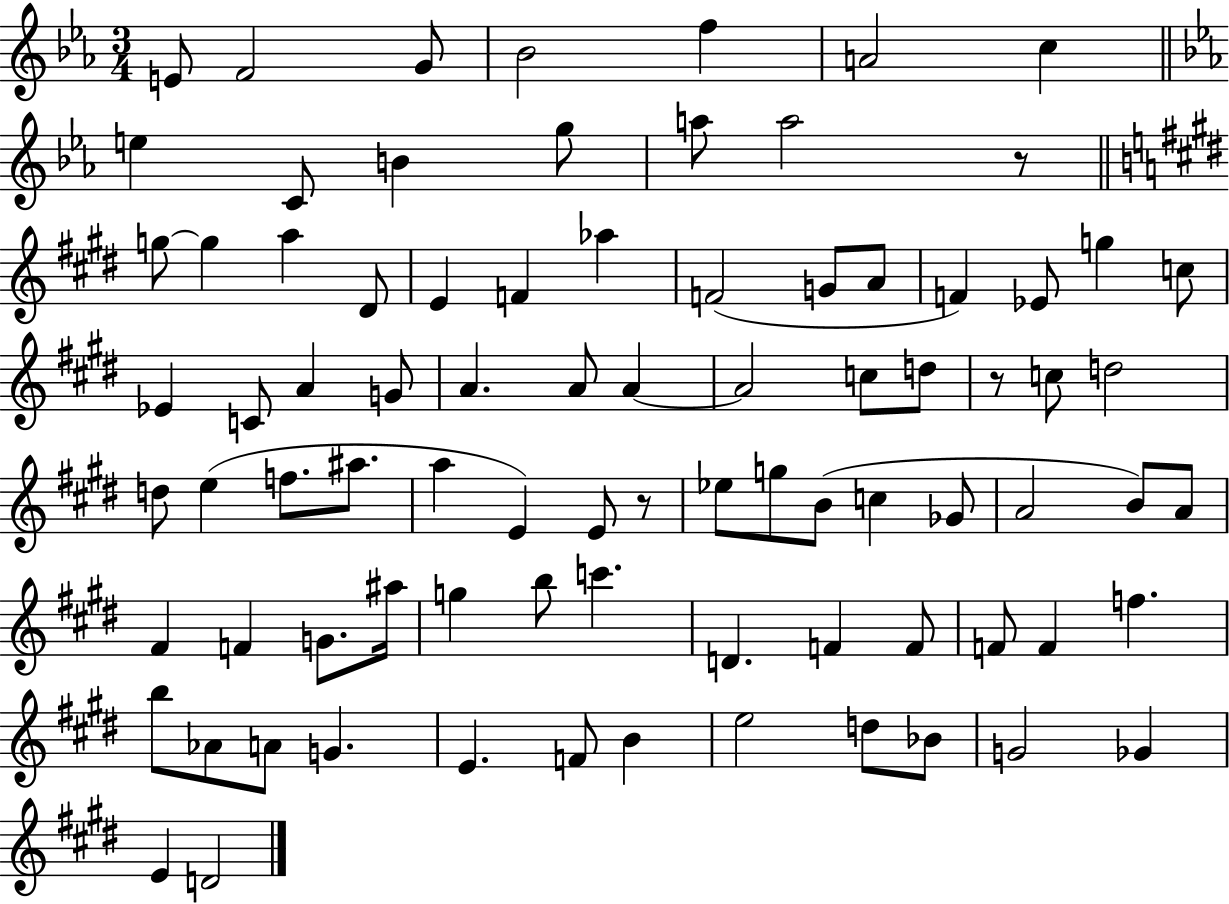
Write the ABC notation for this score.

X:1
T:
M:3/4
L:1/8
K:Eb
=E F4 G | B4 f2 | =A4 c2 ||
K:Cm
=e2 C =B2 g | =a =a4 z ||
K:E
=g- =g2 a2 D | E2 =F2 _a2 | (=F4 =G A | =F2) _E =g2 =c |
_E2 =C A2 =G | A3 A A2- | A4 =c =d | z =c =d4 |
=d (e2 =f3/2 ^a3/2 | a2 E2) E z | _e =g (B =c2 _G | A4 B) A |
F2 =F2 =G3/2 ^a/2 | =g2 b =c'3 | =D3 =F2 =F | =F =F2 =f3 |
b _A =A =G3 | E3 =F B2 | e4 =d _B | =G4 _G2 |
E2 =D4 |]